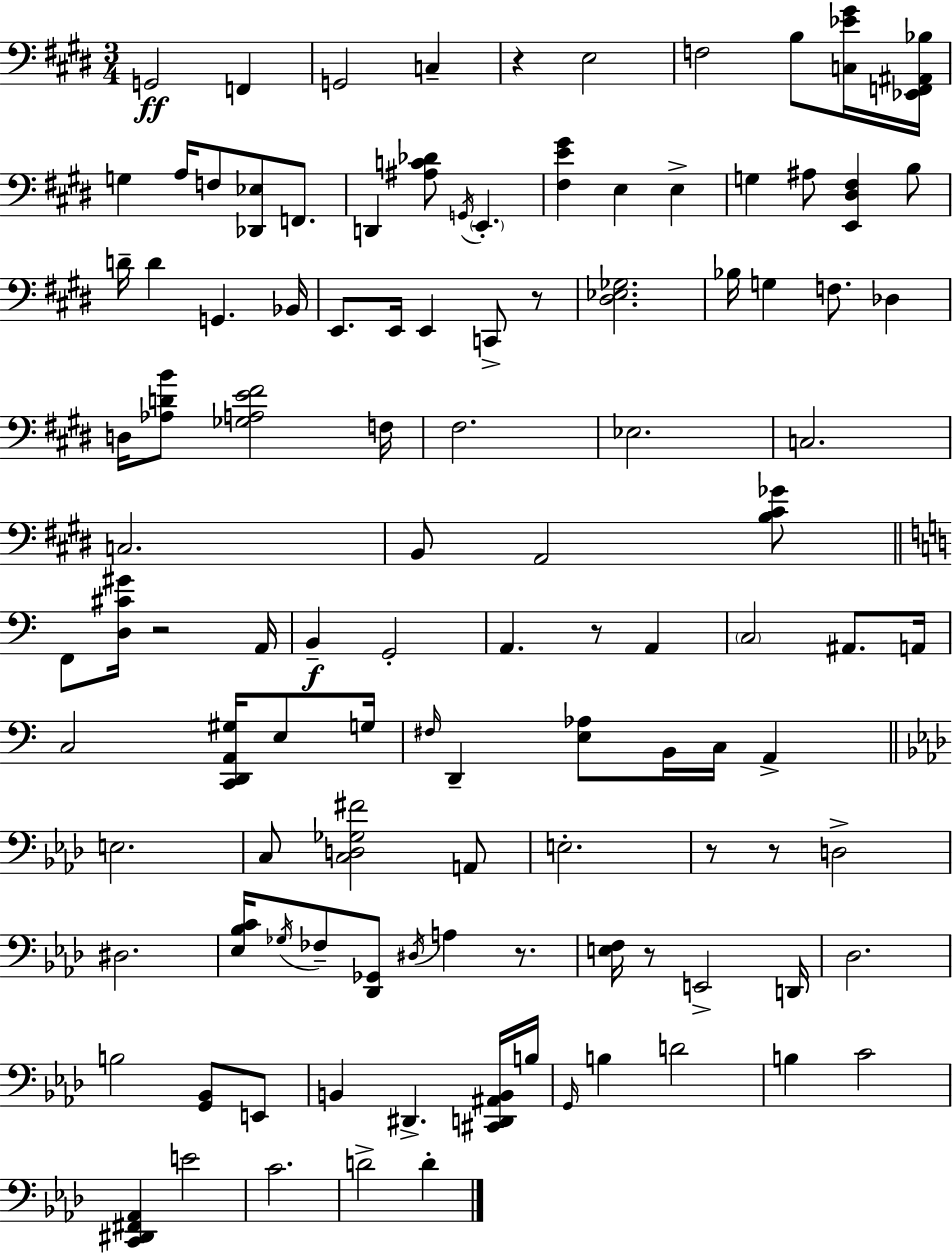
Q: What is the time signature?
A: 3/4